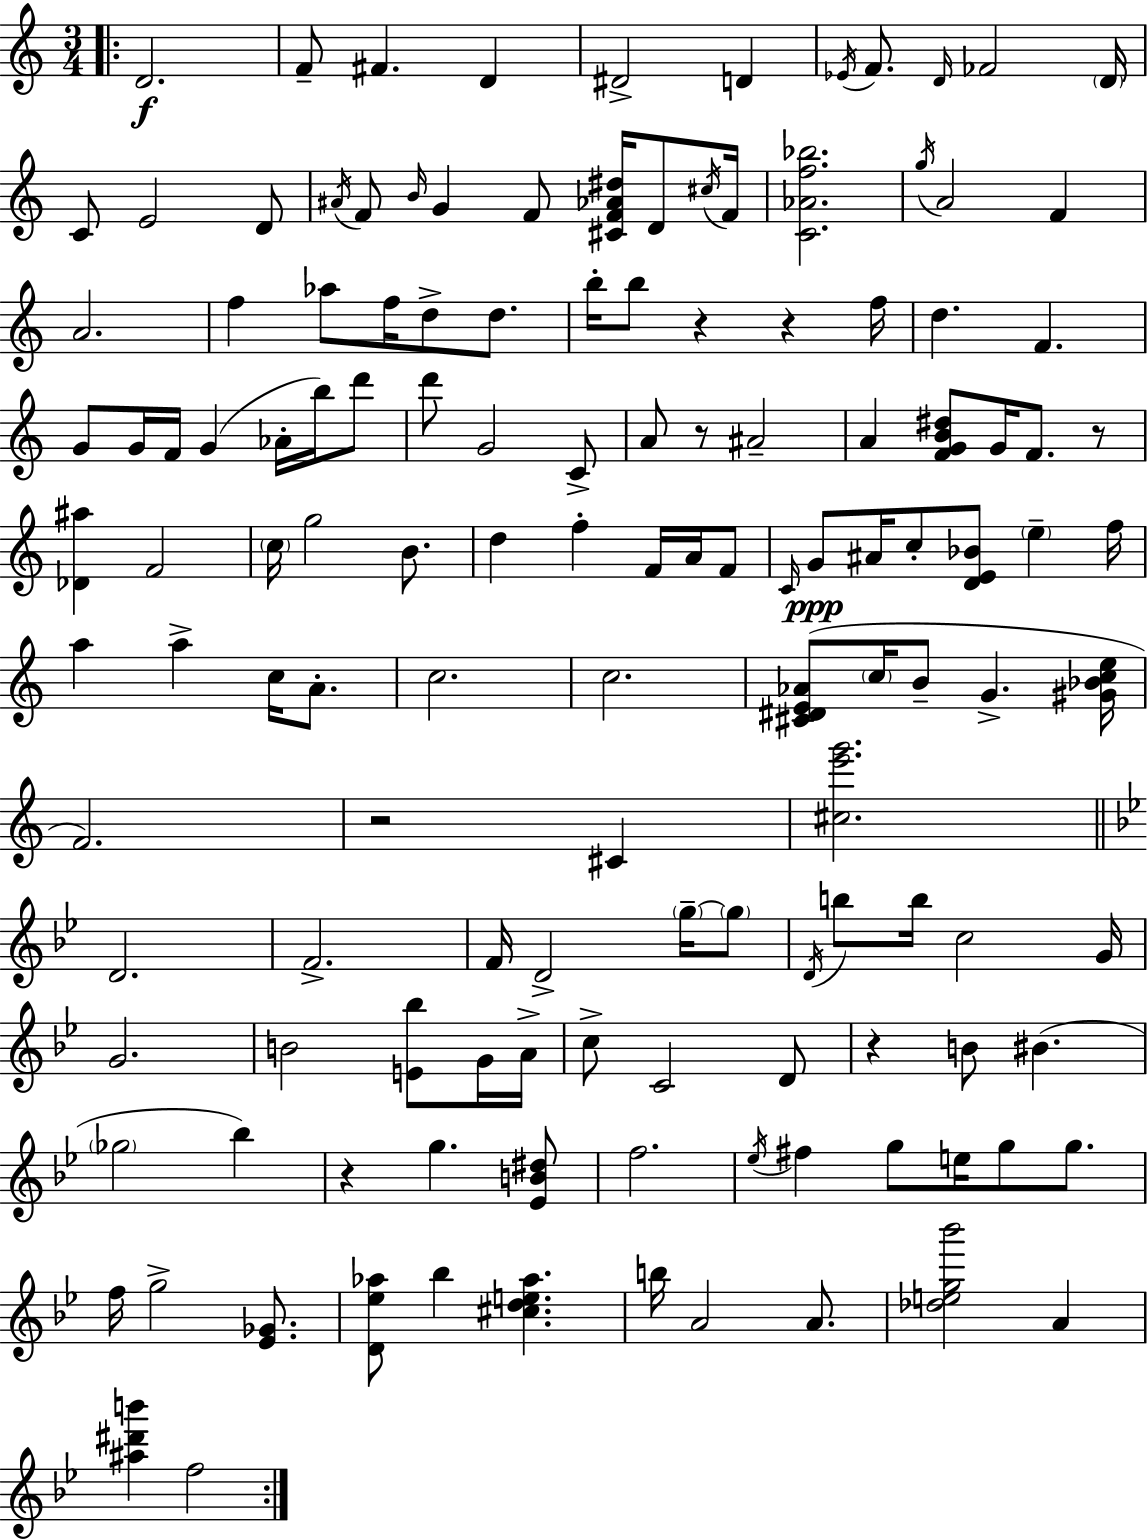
D4/h. F4/e F#4/q. D4/q D#4/h D4/q {Eb4/s} F4/e. {D4/s} Fb4/h D4/s C4/e E4/h D4/e {A#4/s} F4/e {B4/s} G4/q F4/e [C#4,F4,Ab4,D#5]/s D4/e {C#5/s} F4/s [C4,Ab4,F5,Bb5]/h. {G5/s} A4/h F4/q A4/h. F5/q Ab5/e F5/s D5/e D5/e. B5/s B5/e R/q R/q F5/s D5/q. F4/q. G4/e G4/s F4/s G4/q Ab4/s B5/s D6/e D6/e G4/h C4/e A4/e R/e A#4/h A4/q [F4,G4,B4,D#5]/e G4/s F4/e. R/e [Db4,A#5]/q F4/h C5/s G5/h B4/e. D5/q F5/q F4/s A4/s F4/e {C4/s} G4/e A#4/s C5/e [D4,E4,Bb4]/e E5/q F5/s A5/q A5/q C5/s A4/e. C5/h. C5/h. [C#4,D#4,E4,Ab4]/e C5/s B4/e G4/q. [G#4,Bb4,C5,E5]/s F4/h. R/h C#4/q [C#5,E6,G6]/h. D4/h. F4/h. F4/s D4/h G5/s G5/e {D4/s} B5/e B5/s C5/h G4/s G4/h. B4/h [E4,Bb5]/e G4/s A4/s C5/e C4/h D4/e R/q B4/e B#4/q. Gb5/h Bb5/q R/q G5/q. [Eb4,B4,D#5]/e F5/h. {Eb5/s} F#5/q G5/e E5/s G5/e G5/e. F5/s G5/h [Eb4,Gb4]/e. [D4,Eb5,Ab5]/e Bb5/q [C#5,D5,E5,Ab5]/q. B5/s A4/h A4/e. [Db5,E5,G5,Bb6]/h A4/q [A#5,D#6,B6]/q F5/h